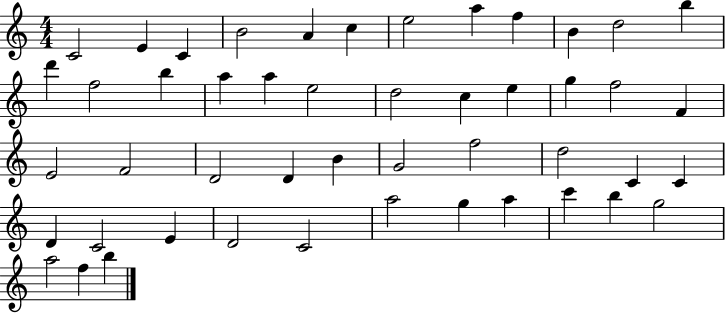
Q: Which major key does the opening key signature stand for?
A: C major